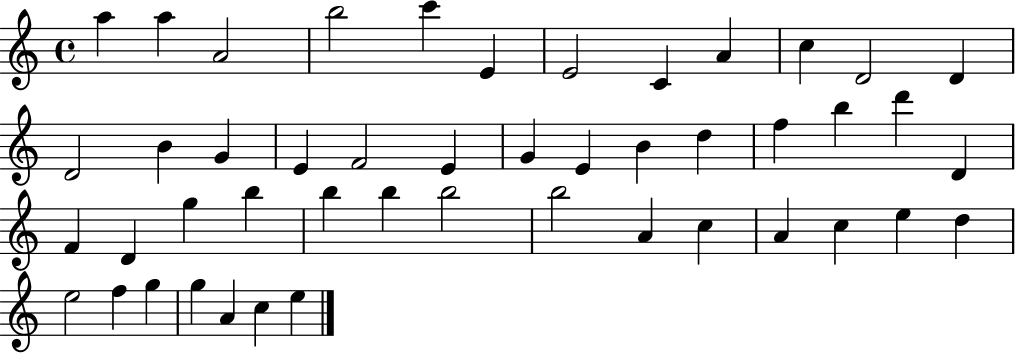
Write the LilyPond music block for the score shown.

{
  \clef treble
  \time 4/4
  \defaultTimeSignature
  \key c \major
  a''4 a''4 a'2 | b''2 c'''4 e'4 | e'2 c'4 a'4 | c''4 d'2 d'4 | \break d'2 b'4 g'4 | e'4 f'2 e'4 | g'4 e'4 b'4 d''4 | f''4 b''4 d'''4 d'4 | \break f'4 d'4 g''4 b''4 | b''4 b''4 b''2 | b''2 a'4 c''4 | a'4 c''4 e''4 d''4 | \break e''2 f''4 g''4 | g''4 a'4 c''4 e''4 | \bar "|."
}